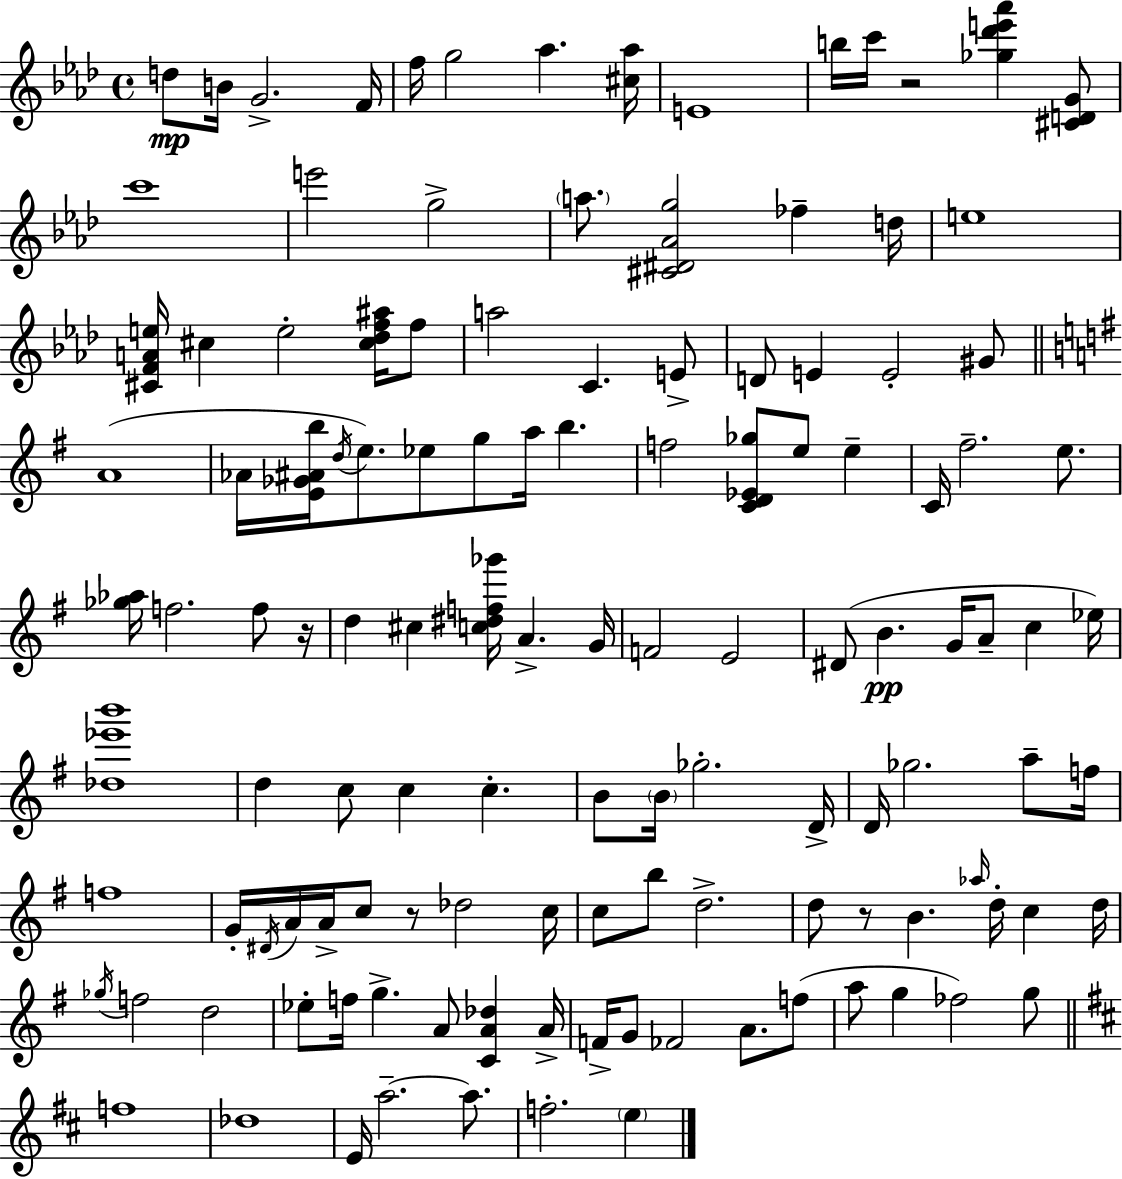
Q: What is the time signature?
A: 4/4